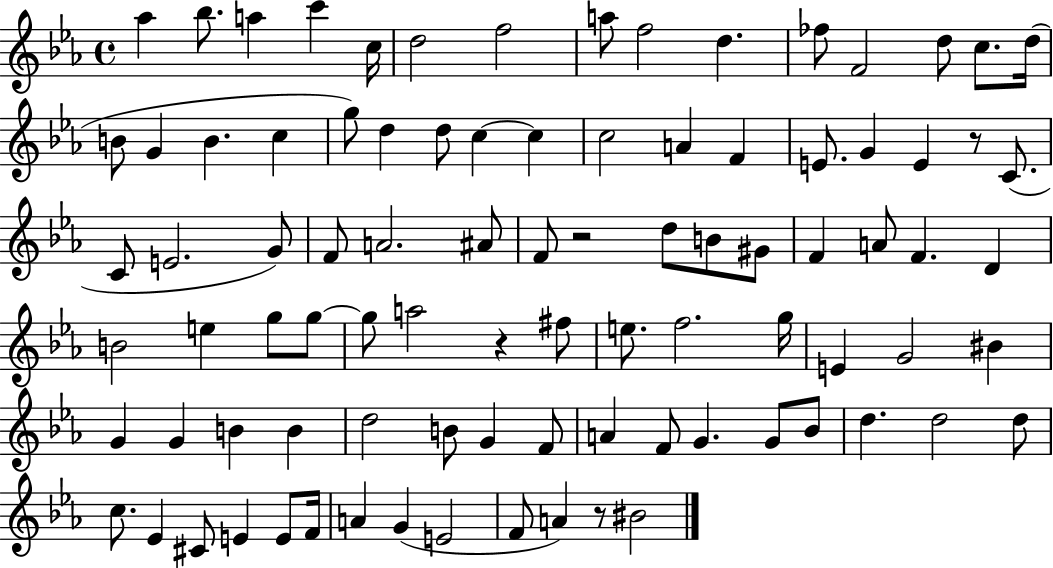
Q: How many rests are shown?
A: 4